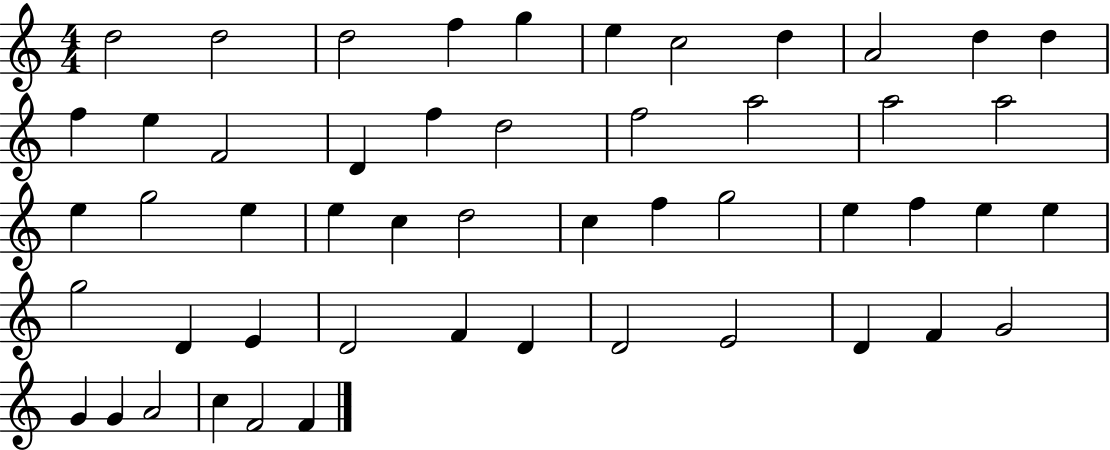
{
  \clef treble
  \numericTimeSignature
  \time 4/4
  \key c \major
  d''2 d''2 | d''2 f''4 g''4 | e''4 c''2 d''4 | a'2 d''4 d''4 | \break f''4 e''4 f'2 | d'4 f''4 d''2 | f''2 a''2 | a''2 a''2 | \break e''4 g''2 e''4 | e''4 c''4 d''2 | c''4 f''4 g''2 | e''4 f''4 e''4 e''4 | \break g''2 d'4 e'4 | d'2 f'4 d'4 | d'2 e'2 | d'4 f'4 g'2 | \break g'4 g'4 a'2 | c''4 f'2 f'4 | \bar "|."
}